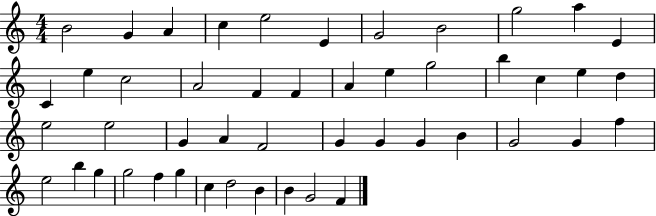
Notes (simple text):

B4/h G4/q A4/q C5/q E5/h E4/q G4/h B4/h G5/h A5/q E4/q C4/q E5/q C5/h A4/h F4/q F4/q A4/q E5/q G5/h B5/q C5/q E5/q D5/q E5/h E5/h G4/q A4/q F4/h G4/q G4/q G4/q B4/q G4/h G4/q F5/q E5/h B5/q G5/q G5/h F5/q G5/q C5/q D5/h B4/q B4/q G4/h F4/q